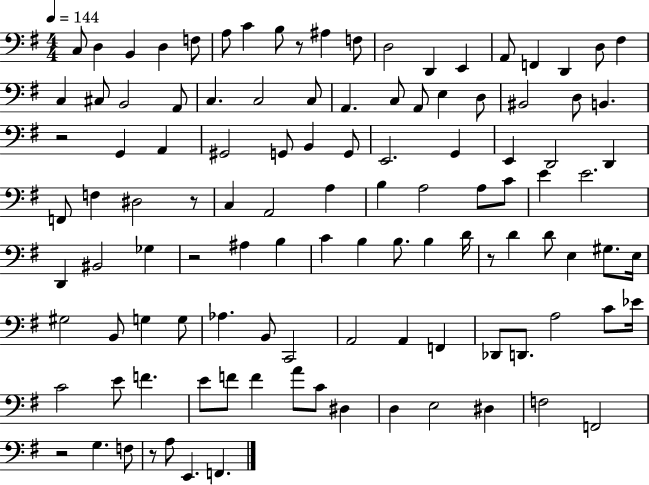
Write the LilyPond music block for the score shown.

{
  \clef bass
  \numericTimeSignature
  \time 4/4
  \key g \major
  \tempo 4 = 144
  c8 d4 b,4 d4 f8 | a8 c'4 b8 r8 ais4 f8 | d2 d,4 e,4 | a,8 f,4 d,4 d8 fis4 | \break c4 cis8 b,2 a,8 | c4. c2 c8 | a,4. c8 a,8 e4 d8 | bis,2 d8 b,4. | \break r2 g,4 a,4 | gis,2 g,8 b,4 g,8 | e,2. g,4 | e,4 d,2 d,4 | \break f,8 f4 dis2 r8 | c4 a,2 a4 | b4 a2 a8 c'8 | e'4 e'2. | \break d,4 bis,2 ges4 | r2 ais4 b4 | c'4 b4 b8. b4 d'16 | r8 d'4 d'8 e4 gis8. e16 | \break gis2 b,8 g4 g8 | aes4. b,8 c,2 | a,2 a,4 f,4 | des,8 d,8. a2 c'8 ees'16 | \break c'2 e'8 f'4. | e'8 f'8 f'4 a'8 c'8 dis4 | d4 e2 dis4 | f2 f,2 | \break r2 g4. f8 | r8 a8 e,4. f,4. | \bar "|."
}